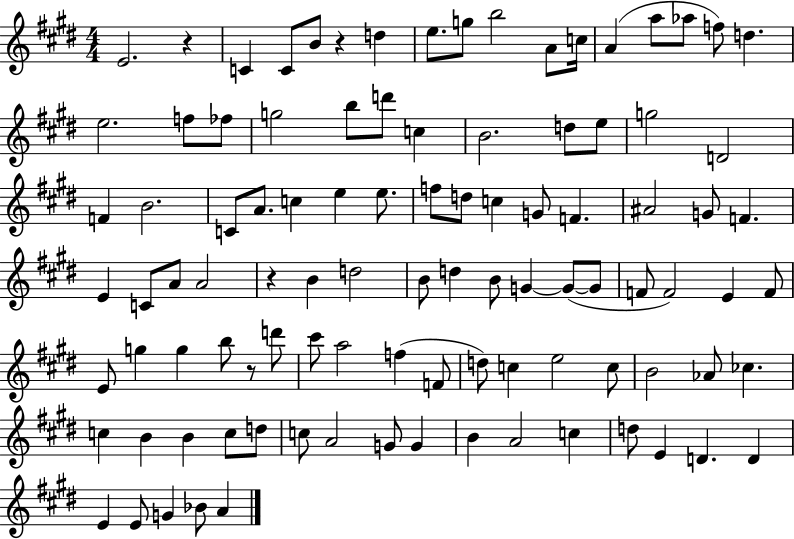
{
  \clef treble
  \numericTimeSignature
  \time 4/4
  \key e \major
  e'2. r4 | c'4 c'8 b'8 r4 d''4 | e''8. g''8 b''2 a'8 c''16 | a'4( a''8 aes''8 f''8) d''4. | \break e''2. f''8 fes''8 | g''2 b''8 d'''8 c''4 | b'2. d''8 e''8 | g''2 d'2 | \break f'4 b'2. | c'8 a'8. c''4 e''4 e''8. | f''8 d''8 c''4 g'8 f'4. | ais'2 g'8 f'4. | \break e'4 c'8 a'8 a'2 | r4 b'4 d''2 | b'8 d''4 b'8 g'4~ g'8~( g'8 | f'8 f'2) e'4 f'8 | \break e'8 g''4 g''4 b''8 r8 d'''8 | cis'''8 a''2 f''4( f'8 | d''8) c''4 e''2 c''8 | b'2 aes'8 ces''4. | \break c''4 b'4 b'4 c''8 d''8 | c''8 a'2 g'8 g'4 | b'4 a'2 c''4 | d''8 e'4 d'4. d'4 | \break e'4 e'8 g'4 bes'8 a'4 | \bar "|."
}